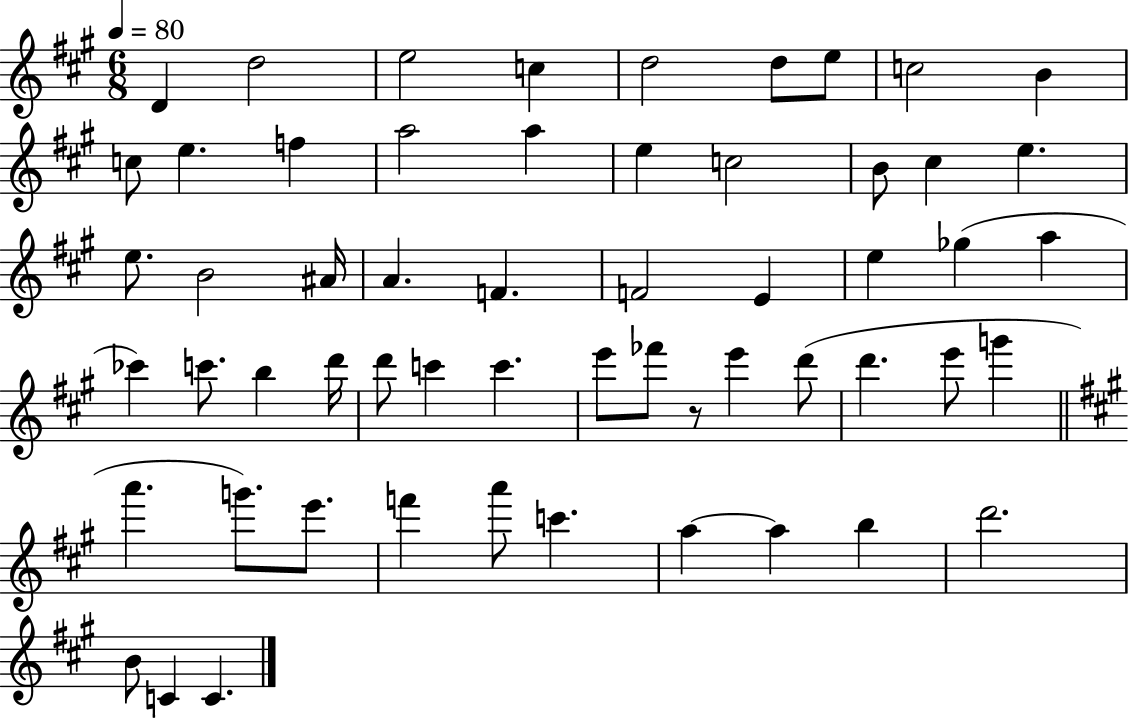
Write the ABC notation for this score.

X:1
T:
M:6/8
L:1/8
Q:1/4=80
K:A
D2 d4 | e4 =c2 | d4 d e | =c4 B2 |
=c e3 =f2 | a4 a2 | e2 =c4 | B c2 e3 |
e3/2 B4 ^A/2 | A3 =F3 | =F4 E2 | e2 (_g2 a2 |
_c'2) =c'3/2 b2 d'/2 | d' =c'2 =c'3 | e' _f' z e'2 (d' | d'3 e' =g'2 ||
K:A
a'3 =g'3/2) e'3/2 | =f'2 a' =c'3 | a2- a2 b2 | d'6 |
B =C2 =C3 |]